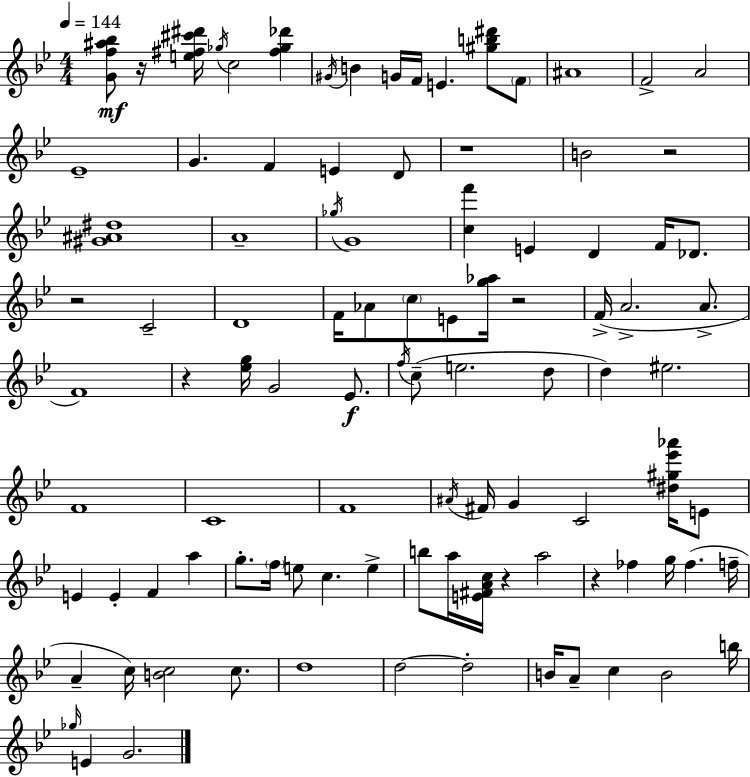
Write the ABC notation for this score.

X:1
T:
M:4/4
L:1/8
Q:1/4=144
K:Gm
!mf![Gf^ab] z/2 [=e^f^c'^d']/2 {/_g/2} =c4 [^f_g_d']2 | {/^G/2} =B2 =G/2 F/2 =E3 [^g=b^d'] F | ^A8 | !accent!F4 A4 |
!tenuto!E8 | G3 F2 =E2 D | z8 | =B4 z4 |
[^G^A^d]8 | !tenuto!A8 | {/_g/2} =G8 | [cf']2 =E2 D2 F/2 _D3/2 |
z4 !tenuto!C4 | D8 | F/2 _A c =E [g_a]/2 z4 | (!accent!F/2 !accent!A6 !accent!A3/2 |
F8) | z2 [eg]/2 G4 !f!E3/2 | {/f/2} (!tenuto!c =e6 d | d2) ^e6 |
F8 | C8 | F8 | {/^A/2} ^F/2 G2 C4 [^d^ge'_a']/2 =E |
=E2 .=E2 F2 a2 | .g3/2 f/2 =e c3 !accent!=e2 | =b a/2 [=E^FAc]/2 z2 a4 | z2 _f2 g/2 (_f3 !tenuto!=f/2 |
!tenuto!A2 c/2) [=Bc]4 c3/2 | d8 | d4- .d4 | =B/2 !tenuto!A c2 =B4 =b/2 |
{_g/2} =E2 =G6 |]